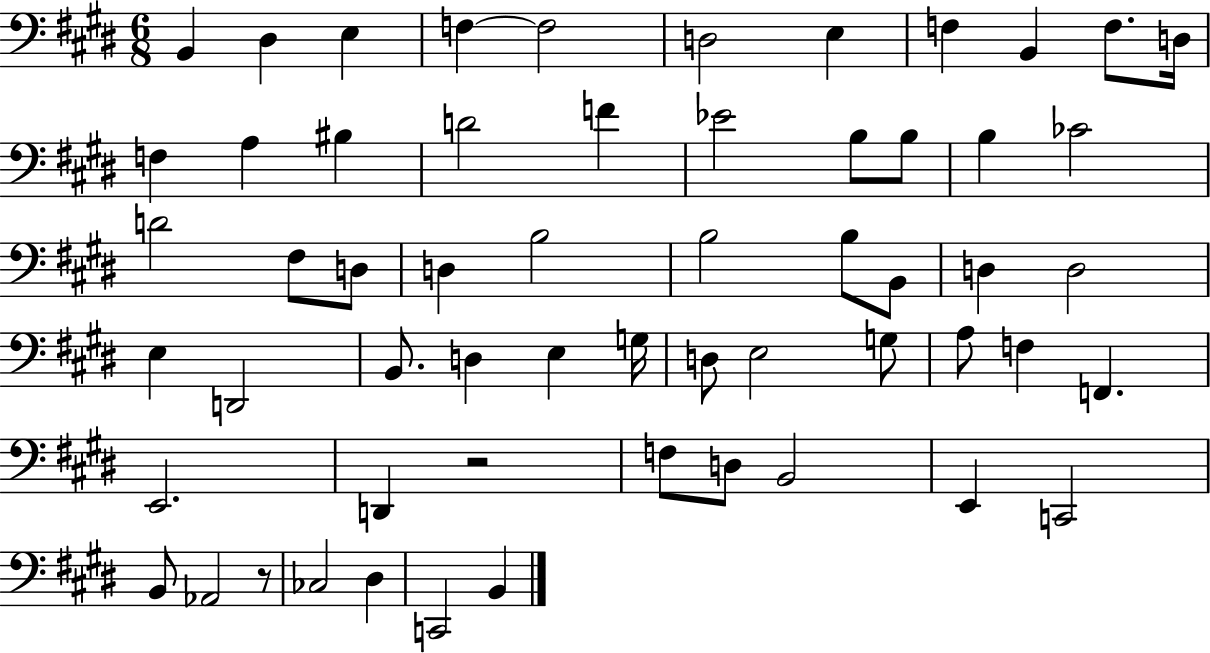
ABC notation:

X:1
T:
M:6/8
L:1/8
K:E clef=bass
B,,2 D,2 E,2 | =F,2- =F,4 | =D,4 E,2 | =F,2 B,,2 =F,3/2 =D,/2 |
=F,2 A,2 ^B,2 | =D4 =F2 | _E4 B, B, | B,2 _C4 |
=D4 F, =D, | =D,2 B,4 | B,4 B, B,, | =D,2 =D,4 |
E,2 =D,,4 | B,,3/2 =D,2 E,2 =G,/2 | =D, E,4 =G, | A, =F,2 =F,,3 |
E,,6 | =D,,2 z4 | =F, =D, B,,4 | E,,2 =C,,4 |
B,, _A,,4 z | _C,4 D,2 | =C,,4 B,,2 |]